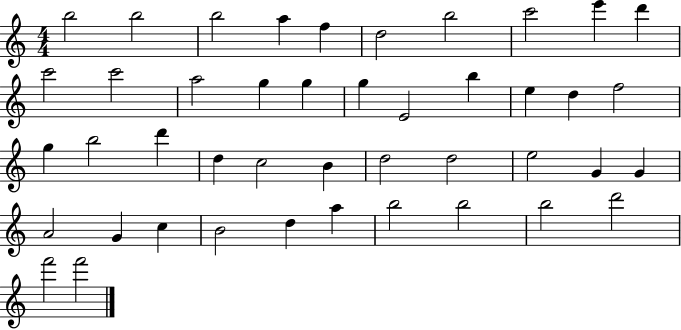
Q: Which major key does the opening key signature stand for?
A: C major